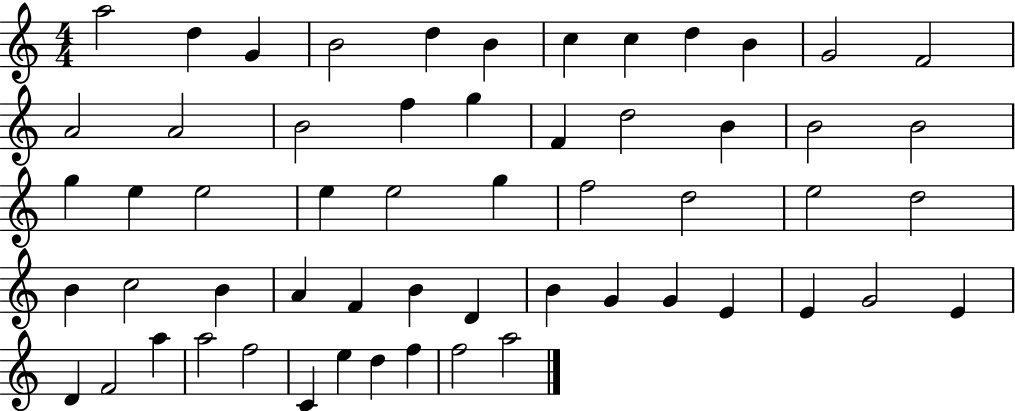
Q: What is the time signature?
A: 4/4